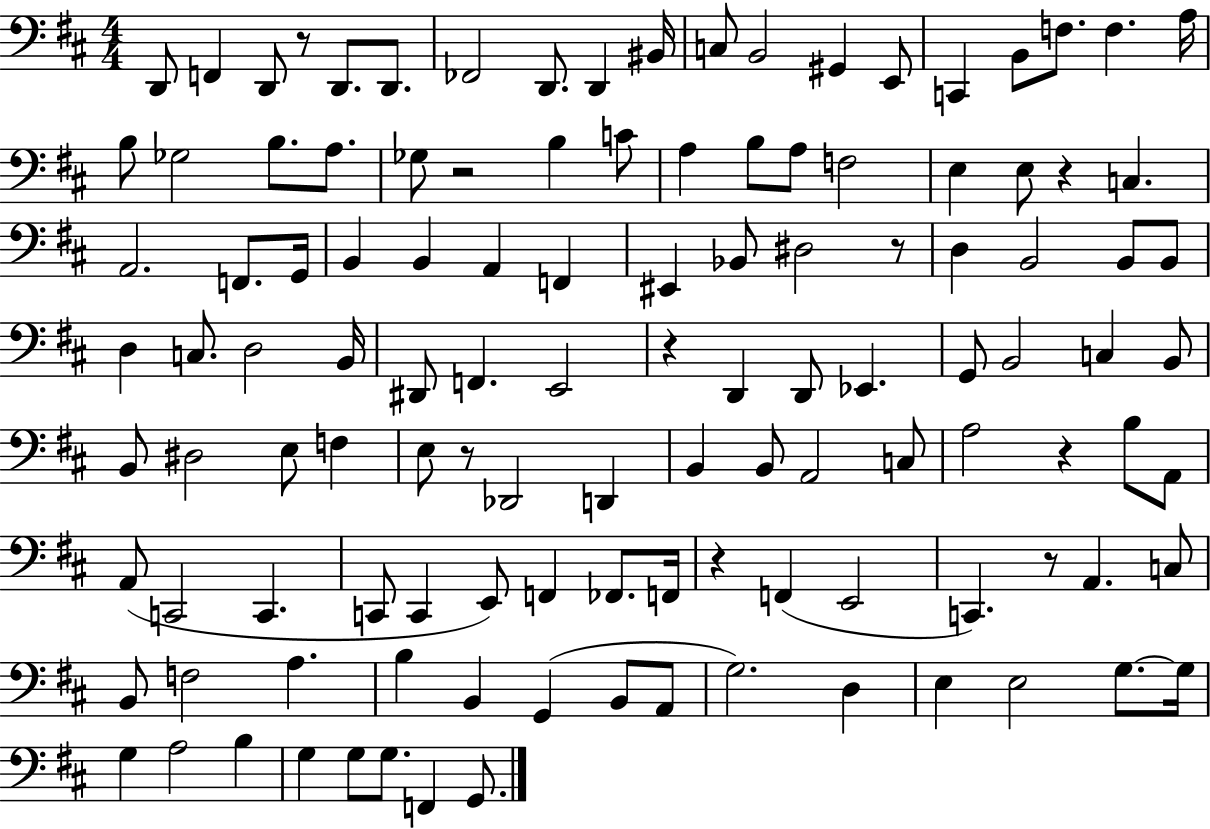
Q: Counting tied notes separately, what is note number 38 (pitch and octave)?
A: A2